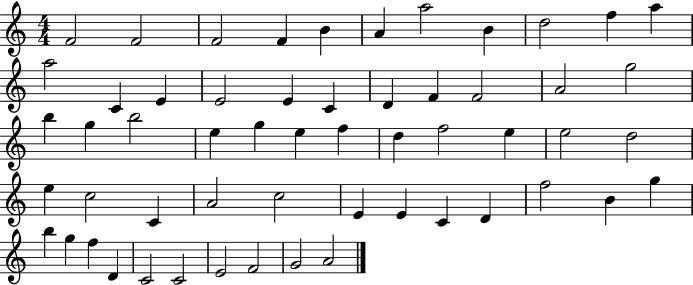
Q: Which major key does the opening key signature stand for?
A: C major